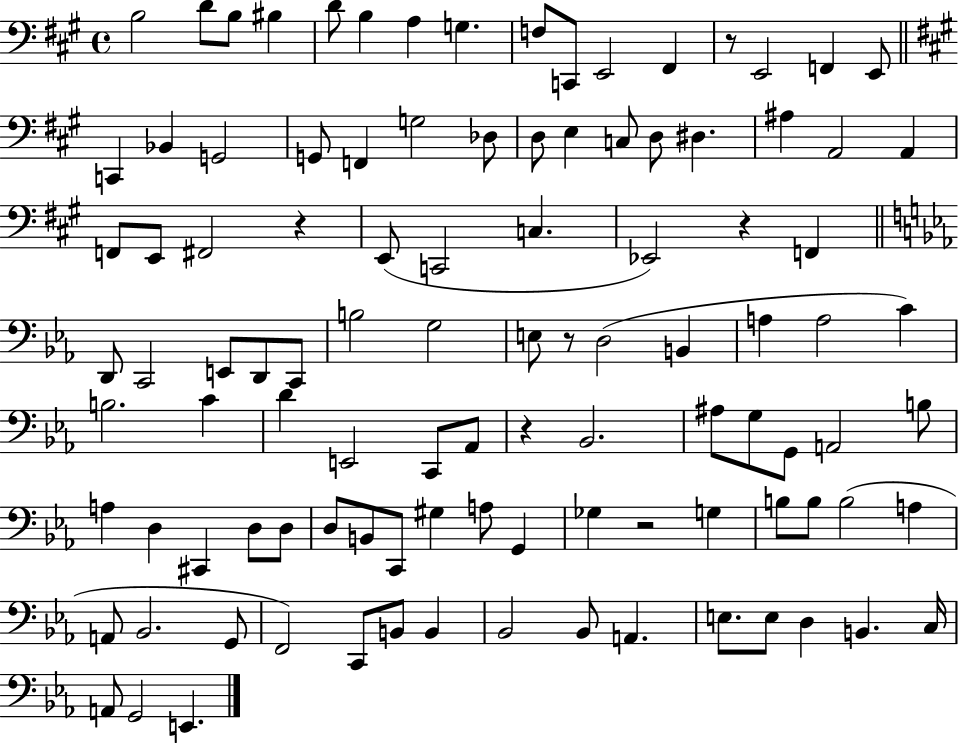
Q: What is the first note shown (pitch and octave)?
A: B3